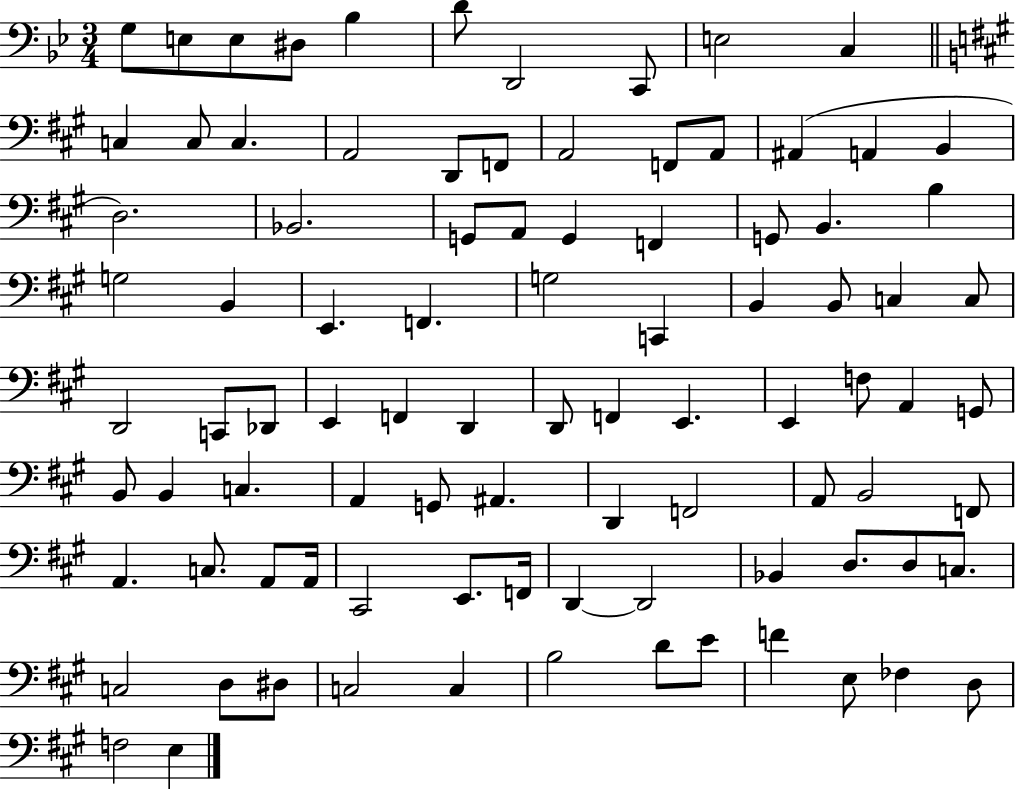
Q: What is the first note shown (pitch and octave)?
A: G3